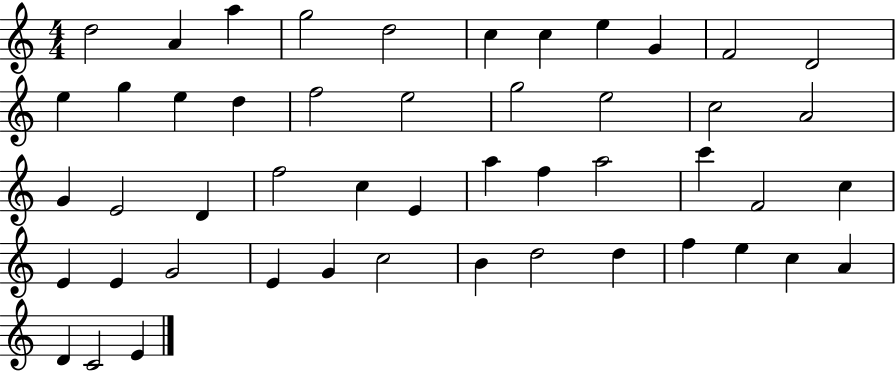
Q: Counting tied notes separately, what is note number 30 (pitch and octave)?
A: A5